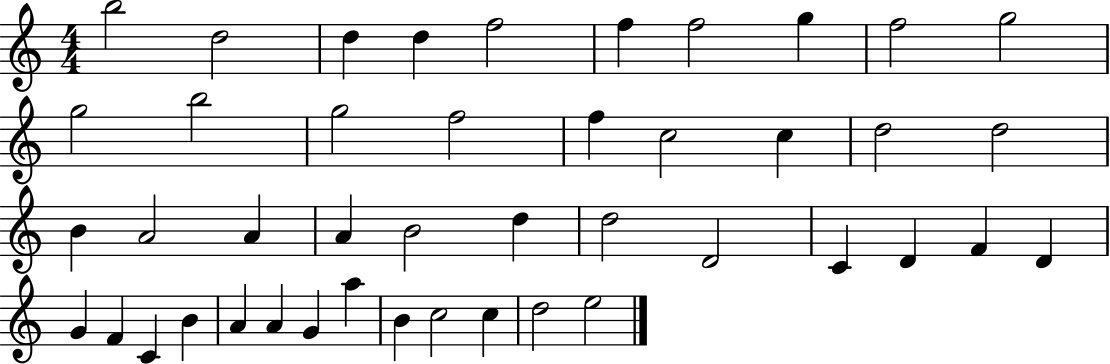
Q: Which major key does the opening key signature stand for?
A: C major